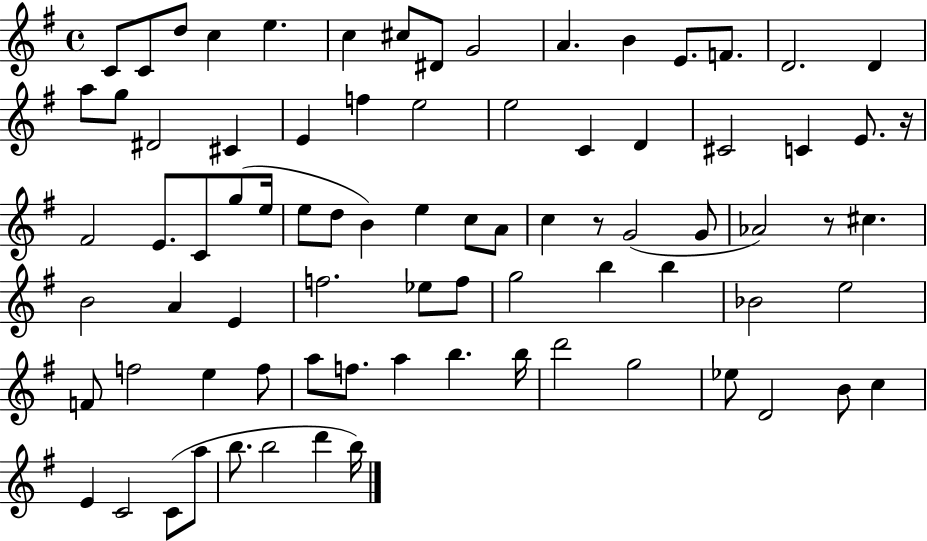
C4/e C4/e D5/e C5/q E5/q. C5/q C#5/e D#4/e G4/h A4/q. B4/q E4/e. F4/e. D4/h. D4/q A5/e G5/e D#4/h C#4/q E4/q F5/q E5/h E5/h C4/q D4/q C#4/h C4/q E4/e. R/s F#4/h E4/e. C4/e G5/e E5/s E5/e D5/e B4/q E5/q C5/e A4/e C5/q R/e G4/h G4/e Ab4/h R/e C#5/q. B4/h A4/q E4/q F5/h. Eb5/e F5/e G5/h B5/q B5/q Bb4/h E5/h F4/e F5/h E5/q F5/e A5/e F5/e. A5/q B5/q. B5/s D6/h G5/h Eb5/e D4/h B4/e C5/q E4/q C4/h C4/e A5/e B5/e. B5/h D6/q B5/s